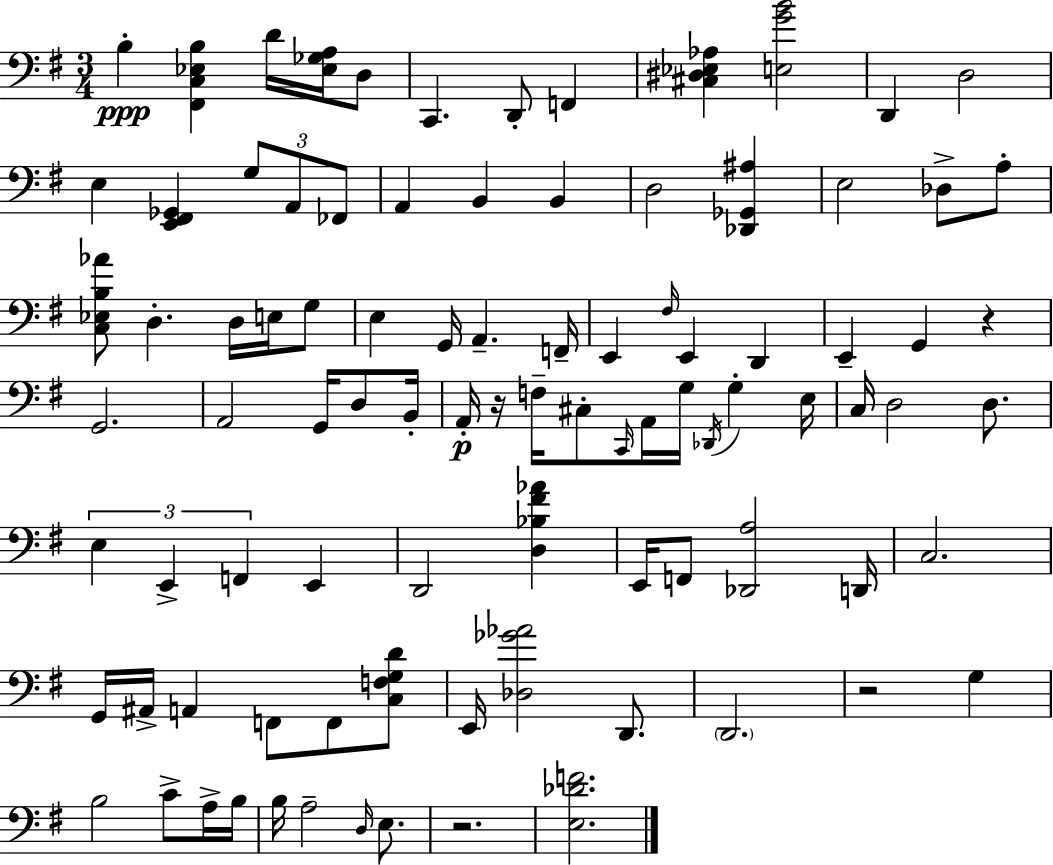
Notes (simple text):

B3/q [F#2,C3,Eb3,B3]/q D4/s [Eb3,Gb3,A3]/s D3/e C2/q. D2/e F2/q [C#3,D#3,Eb3,Ab3]/q [E3,G4,B4]/h D2/q D3/h E3/q [E2,F#2,Gb2]/q 3(G3/e A2/e Fb2/e) A2/q B2/q B2/q D3/h [Db2,Gb2,A#3]/q E3/h Db3/e A3/e [C3,Eb3,B3,Ab4]/e D3/q. D3/s E3/s G3/e E3/q G2/s A2/q. F2/s E2/q {F#3/s} E2/q D2/q E2/q G2/q R/q G2/h. A2/h G2/s D3/e B2/s A2/s R/s F3/s C#3/e {C2/s} A2/s G3/s {Db2/s} G3/q E3/s C3/s D3/h D3/e. 3(E3/q E2/q F2/q) E2/q D2/h [D3,Bb3,F#4,Ab4]/q E2/s F2/e [Db2,A3]/h D2/s C3/h. G2/s A#2/s A2/q F2/e F2/e [C3,F3,G3,D4]/e E2/s [Db3,Gb4,Ab4]/h D2/e. D2/h. R/h G3/q B3/h C4/e A3/s B3/s B3/s A3/h {D3/s} E3/e. R/h. [E3,Db4,F4]/h.